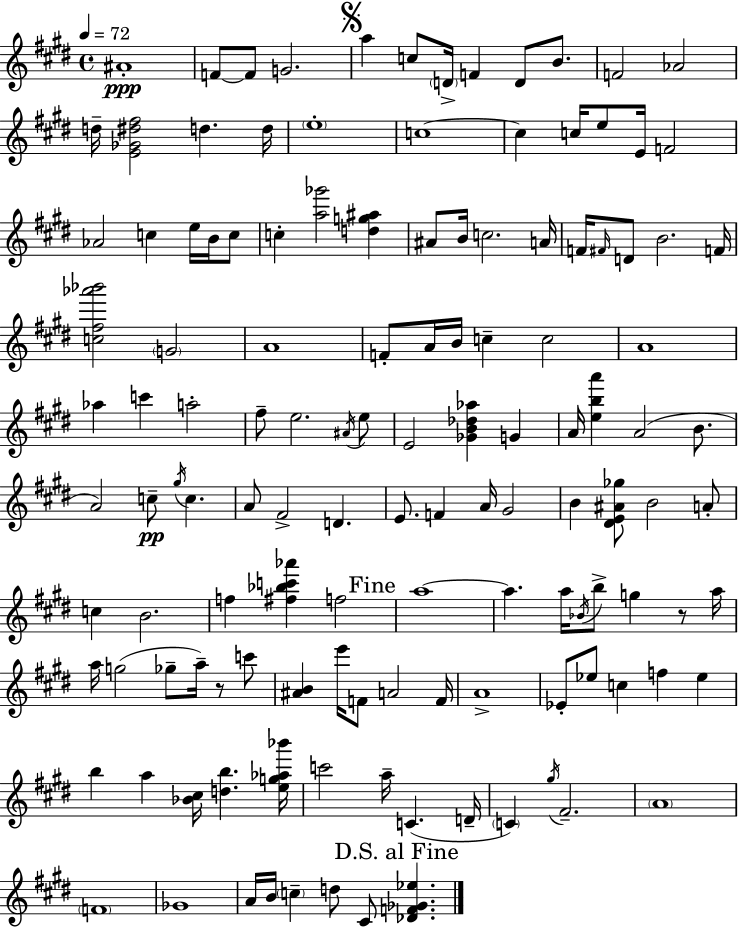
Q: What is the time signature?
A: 4/4